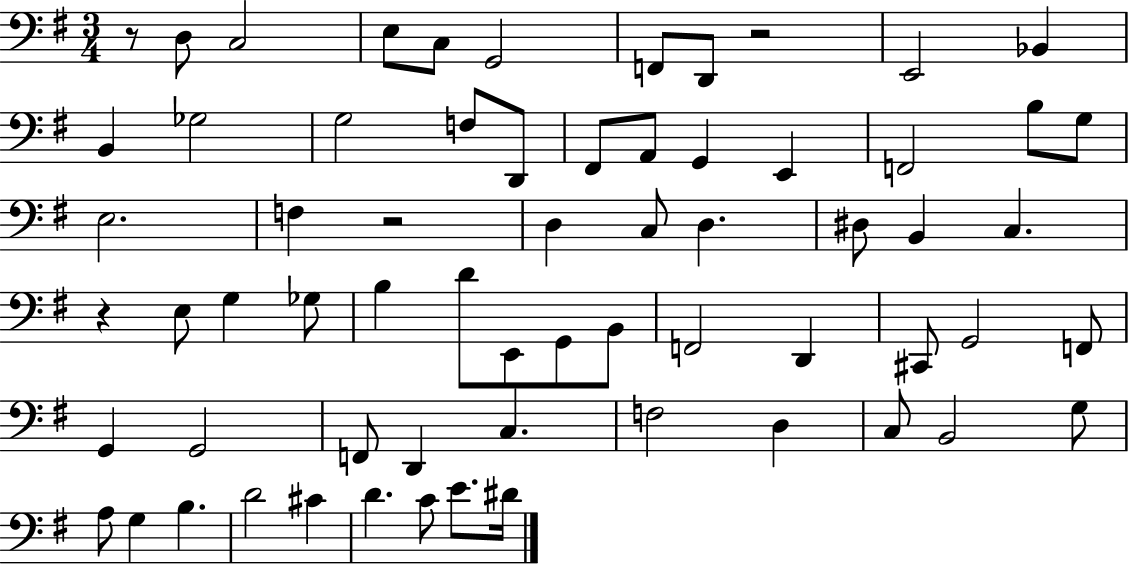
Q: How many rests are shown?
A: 4